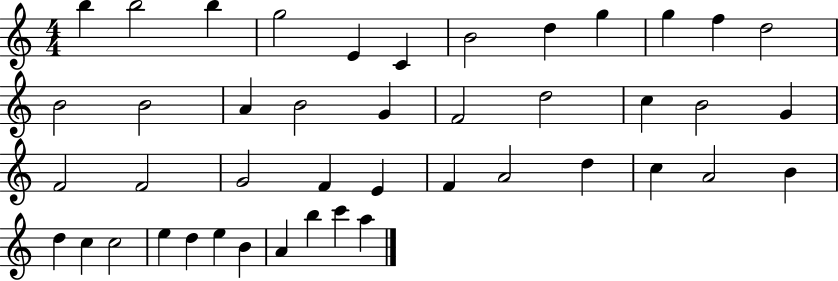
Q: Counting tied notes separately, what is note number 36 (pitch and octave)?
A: C5